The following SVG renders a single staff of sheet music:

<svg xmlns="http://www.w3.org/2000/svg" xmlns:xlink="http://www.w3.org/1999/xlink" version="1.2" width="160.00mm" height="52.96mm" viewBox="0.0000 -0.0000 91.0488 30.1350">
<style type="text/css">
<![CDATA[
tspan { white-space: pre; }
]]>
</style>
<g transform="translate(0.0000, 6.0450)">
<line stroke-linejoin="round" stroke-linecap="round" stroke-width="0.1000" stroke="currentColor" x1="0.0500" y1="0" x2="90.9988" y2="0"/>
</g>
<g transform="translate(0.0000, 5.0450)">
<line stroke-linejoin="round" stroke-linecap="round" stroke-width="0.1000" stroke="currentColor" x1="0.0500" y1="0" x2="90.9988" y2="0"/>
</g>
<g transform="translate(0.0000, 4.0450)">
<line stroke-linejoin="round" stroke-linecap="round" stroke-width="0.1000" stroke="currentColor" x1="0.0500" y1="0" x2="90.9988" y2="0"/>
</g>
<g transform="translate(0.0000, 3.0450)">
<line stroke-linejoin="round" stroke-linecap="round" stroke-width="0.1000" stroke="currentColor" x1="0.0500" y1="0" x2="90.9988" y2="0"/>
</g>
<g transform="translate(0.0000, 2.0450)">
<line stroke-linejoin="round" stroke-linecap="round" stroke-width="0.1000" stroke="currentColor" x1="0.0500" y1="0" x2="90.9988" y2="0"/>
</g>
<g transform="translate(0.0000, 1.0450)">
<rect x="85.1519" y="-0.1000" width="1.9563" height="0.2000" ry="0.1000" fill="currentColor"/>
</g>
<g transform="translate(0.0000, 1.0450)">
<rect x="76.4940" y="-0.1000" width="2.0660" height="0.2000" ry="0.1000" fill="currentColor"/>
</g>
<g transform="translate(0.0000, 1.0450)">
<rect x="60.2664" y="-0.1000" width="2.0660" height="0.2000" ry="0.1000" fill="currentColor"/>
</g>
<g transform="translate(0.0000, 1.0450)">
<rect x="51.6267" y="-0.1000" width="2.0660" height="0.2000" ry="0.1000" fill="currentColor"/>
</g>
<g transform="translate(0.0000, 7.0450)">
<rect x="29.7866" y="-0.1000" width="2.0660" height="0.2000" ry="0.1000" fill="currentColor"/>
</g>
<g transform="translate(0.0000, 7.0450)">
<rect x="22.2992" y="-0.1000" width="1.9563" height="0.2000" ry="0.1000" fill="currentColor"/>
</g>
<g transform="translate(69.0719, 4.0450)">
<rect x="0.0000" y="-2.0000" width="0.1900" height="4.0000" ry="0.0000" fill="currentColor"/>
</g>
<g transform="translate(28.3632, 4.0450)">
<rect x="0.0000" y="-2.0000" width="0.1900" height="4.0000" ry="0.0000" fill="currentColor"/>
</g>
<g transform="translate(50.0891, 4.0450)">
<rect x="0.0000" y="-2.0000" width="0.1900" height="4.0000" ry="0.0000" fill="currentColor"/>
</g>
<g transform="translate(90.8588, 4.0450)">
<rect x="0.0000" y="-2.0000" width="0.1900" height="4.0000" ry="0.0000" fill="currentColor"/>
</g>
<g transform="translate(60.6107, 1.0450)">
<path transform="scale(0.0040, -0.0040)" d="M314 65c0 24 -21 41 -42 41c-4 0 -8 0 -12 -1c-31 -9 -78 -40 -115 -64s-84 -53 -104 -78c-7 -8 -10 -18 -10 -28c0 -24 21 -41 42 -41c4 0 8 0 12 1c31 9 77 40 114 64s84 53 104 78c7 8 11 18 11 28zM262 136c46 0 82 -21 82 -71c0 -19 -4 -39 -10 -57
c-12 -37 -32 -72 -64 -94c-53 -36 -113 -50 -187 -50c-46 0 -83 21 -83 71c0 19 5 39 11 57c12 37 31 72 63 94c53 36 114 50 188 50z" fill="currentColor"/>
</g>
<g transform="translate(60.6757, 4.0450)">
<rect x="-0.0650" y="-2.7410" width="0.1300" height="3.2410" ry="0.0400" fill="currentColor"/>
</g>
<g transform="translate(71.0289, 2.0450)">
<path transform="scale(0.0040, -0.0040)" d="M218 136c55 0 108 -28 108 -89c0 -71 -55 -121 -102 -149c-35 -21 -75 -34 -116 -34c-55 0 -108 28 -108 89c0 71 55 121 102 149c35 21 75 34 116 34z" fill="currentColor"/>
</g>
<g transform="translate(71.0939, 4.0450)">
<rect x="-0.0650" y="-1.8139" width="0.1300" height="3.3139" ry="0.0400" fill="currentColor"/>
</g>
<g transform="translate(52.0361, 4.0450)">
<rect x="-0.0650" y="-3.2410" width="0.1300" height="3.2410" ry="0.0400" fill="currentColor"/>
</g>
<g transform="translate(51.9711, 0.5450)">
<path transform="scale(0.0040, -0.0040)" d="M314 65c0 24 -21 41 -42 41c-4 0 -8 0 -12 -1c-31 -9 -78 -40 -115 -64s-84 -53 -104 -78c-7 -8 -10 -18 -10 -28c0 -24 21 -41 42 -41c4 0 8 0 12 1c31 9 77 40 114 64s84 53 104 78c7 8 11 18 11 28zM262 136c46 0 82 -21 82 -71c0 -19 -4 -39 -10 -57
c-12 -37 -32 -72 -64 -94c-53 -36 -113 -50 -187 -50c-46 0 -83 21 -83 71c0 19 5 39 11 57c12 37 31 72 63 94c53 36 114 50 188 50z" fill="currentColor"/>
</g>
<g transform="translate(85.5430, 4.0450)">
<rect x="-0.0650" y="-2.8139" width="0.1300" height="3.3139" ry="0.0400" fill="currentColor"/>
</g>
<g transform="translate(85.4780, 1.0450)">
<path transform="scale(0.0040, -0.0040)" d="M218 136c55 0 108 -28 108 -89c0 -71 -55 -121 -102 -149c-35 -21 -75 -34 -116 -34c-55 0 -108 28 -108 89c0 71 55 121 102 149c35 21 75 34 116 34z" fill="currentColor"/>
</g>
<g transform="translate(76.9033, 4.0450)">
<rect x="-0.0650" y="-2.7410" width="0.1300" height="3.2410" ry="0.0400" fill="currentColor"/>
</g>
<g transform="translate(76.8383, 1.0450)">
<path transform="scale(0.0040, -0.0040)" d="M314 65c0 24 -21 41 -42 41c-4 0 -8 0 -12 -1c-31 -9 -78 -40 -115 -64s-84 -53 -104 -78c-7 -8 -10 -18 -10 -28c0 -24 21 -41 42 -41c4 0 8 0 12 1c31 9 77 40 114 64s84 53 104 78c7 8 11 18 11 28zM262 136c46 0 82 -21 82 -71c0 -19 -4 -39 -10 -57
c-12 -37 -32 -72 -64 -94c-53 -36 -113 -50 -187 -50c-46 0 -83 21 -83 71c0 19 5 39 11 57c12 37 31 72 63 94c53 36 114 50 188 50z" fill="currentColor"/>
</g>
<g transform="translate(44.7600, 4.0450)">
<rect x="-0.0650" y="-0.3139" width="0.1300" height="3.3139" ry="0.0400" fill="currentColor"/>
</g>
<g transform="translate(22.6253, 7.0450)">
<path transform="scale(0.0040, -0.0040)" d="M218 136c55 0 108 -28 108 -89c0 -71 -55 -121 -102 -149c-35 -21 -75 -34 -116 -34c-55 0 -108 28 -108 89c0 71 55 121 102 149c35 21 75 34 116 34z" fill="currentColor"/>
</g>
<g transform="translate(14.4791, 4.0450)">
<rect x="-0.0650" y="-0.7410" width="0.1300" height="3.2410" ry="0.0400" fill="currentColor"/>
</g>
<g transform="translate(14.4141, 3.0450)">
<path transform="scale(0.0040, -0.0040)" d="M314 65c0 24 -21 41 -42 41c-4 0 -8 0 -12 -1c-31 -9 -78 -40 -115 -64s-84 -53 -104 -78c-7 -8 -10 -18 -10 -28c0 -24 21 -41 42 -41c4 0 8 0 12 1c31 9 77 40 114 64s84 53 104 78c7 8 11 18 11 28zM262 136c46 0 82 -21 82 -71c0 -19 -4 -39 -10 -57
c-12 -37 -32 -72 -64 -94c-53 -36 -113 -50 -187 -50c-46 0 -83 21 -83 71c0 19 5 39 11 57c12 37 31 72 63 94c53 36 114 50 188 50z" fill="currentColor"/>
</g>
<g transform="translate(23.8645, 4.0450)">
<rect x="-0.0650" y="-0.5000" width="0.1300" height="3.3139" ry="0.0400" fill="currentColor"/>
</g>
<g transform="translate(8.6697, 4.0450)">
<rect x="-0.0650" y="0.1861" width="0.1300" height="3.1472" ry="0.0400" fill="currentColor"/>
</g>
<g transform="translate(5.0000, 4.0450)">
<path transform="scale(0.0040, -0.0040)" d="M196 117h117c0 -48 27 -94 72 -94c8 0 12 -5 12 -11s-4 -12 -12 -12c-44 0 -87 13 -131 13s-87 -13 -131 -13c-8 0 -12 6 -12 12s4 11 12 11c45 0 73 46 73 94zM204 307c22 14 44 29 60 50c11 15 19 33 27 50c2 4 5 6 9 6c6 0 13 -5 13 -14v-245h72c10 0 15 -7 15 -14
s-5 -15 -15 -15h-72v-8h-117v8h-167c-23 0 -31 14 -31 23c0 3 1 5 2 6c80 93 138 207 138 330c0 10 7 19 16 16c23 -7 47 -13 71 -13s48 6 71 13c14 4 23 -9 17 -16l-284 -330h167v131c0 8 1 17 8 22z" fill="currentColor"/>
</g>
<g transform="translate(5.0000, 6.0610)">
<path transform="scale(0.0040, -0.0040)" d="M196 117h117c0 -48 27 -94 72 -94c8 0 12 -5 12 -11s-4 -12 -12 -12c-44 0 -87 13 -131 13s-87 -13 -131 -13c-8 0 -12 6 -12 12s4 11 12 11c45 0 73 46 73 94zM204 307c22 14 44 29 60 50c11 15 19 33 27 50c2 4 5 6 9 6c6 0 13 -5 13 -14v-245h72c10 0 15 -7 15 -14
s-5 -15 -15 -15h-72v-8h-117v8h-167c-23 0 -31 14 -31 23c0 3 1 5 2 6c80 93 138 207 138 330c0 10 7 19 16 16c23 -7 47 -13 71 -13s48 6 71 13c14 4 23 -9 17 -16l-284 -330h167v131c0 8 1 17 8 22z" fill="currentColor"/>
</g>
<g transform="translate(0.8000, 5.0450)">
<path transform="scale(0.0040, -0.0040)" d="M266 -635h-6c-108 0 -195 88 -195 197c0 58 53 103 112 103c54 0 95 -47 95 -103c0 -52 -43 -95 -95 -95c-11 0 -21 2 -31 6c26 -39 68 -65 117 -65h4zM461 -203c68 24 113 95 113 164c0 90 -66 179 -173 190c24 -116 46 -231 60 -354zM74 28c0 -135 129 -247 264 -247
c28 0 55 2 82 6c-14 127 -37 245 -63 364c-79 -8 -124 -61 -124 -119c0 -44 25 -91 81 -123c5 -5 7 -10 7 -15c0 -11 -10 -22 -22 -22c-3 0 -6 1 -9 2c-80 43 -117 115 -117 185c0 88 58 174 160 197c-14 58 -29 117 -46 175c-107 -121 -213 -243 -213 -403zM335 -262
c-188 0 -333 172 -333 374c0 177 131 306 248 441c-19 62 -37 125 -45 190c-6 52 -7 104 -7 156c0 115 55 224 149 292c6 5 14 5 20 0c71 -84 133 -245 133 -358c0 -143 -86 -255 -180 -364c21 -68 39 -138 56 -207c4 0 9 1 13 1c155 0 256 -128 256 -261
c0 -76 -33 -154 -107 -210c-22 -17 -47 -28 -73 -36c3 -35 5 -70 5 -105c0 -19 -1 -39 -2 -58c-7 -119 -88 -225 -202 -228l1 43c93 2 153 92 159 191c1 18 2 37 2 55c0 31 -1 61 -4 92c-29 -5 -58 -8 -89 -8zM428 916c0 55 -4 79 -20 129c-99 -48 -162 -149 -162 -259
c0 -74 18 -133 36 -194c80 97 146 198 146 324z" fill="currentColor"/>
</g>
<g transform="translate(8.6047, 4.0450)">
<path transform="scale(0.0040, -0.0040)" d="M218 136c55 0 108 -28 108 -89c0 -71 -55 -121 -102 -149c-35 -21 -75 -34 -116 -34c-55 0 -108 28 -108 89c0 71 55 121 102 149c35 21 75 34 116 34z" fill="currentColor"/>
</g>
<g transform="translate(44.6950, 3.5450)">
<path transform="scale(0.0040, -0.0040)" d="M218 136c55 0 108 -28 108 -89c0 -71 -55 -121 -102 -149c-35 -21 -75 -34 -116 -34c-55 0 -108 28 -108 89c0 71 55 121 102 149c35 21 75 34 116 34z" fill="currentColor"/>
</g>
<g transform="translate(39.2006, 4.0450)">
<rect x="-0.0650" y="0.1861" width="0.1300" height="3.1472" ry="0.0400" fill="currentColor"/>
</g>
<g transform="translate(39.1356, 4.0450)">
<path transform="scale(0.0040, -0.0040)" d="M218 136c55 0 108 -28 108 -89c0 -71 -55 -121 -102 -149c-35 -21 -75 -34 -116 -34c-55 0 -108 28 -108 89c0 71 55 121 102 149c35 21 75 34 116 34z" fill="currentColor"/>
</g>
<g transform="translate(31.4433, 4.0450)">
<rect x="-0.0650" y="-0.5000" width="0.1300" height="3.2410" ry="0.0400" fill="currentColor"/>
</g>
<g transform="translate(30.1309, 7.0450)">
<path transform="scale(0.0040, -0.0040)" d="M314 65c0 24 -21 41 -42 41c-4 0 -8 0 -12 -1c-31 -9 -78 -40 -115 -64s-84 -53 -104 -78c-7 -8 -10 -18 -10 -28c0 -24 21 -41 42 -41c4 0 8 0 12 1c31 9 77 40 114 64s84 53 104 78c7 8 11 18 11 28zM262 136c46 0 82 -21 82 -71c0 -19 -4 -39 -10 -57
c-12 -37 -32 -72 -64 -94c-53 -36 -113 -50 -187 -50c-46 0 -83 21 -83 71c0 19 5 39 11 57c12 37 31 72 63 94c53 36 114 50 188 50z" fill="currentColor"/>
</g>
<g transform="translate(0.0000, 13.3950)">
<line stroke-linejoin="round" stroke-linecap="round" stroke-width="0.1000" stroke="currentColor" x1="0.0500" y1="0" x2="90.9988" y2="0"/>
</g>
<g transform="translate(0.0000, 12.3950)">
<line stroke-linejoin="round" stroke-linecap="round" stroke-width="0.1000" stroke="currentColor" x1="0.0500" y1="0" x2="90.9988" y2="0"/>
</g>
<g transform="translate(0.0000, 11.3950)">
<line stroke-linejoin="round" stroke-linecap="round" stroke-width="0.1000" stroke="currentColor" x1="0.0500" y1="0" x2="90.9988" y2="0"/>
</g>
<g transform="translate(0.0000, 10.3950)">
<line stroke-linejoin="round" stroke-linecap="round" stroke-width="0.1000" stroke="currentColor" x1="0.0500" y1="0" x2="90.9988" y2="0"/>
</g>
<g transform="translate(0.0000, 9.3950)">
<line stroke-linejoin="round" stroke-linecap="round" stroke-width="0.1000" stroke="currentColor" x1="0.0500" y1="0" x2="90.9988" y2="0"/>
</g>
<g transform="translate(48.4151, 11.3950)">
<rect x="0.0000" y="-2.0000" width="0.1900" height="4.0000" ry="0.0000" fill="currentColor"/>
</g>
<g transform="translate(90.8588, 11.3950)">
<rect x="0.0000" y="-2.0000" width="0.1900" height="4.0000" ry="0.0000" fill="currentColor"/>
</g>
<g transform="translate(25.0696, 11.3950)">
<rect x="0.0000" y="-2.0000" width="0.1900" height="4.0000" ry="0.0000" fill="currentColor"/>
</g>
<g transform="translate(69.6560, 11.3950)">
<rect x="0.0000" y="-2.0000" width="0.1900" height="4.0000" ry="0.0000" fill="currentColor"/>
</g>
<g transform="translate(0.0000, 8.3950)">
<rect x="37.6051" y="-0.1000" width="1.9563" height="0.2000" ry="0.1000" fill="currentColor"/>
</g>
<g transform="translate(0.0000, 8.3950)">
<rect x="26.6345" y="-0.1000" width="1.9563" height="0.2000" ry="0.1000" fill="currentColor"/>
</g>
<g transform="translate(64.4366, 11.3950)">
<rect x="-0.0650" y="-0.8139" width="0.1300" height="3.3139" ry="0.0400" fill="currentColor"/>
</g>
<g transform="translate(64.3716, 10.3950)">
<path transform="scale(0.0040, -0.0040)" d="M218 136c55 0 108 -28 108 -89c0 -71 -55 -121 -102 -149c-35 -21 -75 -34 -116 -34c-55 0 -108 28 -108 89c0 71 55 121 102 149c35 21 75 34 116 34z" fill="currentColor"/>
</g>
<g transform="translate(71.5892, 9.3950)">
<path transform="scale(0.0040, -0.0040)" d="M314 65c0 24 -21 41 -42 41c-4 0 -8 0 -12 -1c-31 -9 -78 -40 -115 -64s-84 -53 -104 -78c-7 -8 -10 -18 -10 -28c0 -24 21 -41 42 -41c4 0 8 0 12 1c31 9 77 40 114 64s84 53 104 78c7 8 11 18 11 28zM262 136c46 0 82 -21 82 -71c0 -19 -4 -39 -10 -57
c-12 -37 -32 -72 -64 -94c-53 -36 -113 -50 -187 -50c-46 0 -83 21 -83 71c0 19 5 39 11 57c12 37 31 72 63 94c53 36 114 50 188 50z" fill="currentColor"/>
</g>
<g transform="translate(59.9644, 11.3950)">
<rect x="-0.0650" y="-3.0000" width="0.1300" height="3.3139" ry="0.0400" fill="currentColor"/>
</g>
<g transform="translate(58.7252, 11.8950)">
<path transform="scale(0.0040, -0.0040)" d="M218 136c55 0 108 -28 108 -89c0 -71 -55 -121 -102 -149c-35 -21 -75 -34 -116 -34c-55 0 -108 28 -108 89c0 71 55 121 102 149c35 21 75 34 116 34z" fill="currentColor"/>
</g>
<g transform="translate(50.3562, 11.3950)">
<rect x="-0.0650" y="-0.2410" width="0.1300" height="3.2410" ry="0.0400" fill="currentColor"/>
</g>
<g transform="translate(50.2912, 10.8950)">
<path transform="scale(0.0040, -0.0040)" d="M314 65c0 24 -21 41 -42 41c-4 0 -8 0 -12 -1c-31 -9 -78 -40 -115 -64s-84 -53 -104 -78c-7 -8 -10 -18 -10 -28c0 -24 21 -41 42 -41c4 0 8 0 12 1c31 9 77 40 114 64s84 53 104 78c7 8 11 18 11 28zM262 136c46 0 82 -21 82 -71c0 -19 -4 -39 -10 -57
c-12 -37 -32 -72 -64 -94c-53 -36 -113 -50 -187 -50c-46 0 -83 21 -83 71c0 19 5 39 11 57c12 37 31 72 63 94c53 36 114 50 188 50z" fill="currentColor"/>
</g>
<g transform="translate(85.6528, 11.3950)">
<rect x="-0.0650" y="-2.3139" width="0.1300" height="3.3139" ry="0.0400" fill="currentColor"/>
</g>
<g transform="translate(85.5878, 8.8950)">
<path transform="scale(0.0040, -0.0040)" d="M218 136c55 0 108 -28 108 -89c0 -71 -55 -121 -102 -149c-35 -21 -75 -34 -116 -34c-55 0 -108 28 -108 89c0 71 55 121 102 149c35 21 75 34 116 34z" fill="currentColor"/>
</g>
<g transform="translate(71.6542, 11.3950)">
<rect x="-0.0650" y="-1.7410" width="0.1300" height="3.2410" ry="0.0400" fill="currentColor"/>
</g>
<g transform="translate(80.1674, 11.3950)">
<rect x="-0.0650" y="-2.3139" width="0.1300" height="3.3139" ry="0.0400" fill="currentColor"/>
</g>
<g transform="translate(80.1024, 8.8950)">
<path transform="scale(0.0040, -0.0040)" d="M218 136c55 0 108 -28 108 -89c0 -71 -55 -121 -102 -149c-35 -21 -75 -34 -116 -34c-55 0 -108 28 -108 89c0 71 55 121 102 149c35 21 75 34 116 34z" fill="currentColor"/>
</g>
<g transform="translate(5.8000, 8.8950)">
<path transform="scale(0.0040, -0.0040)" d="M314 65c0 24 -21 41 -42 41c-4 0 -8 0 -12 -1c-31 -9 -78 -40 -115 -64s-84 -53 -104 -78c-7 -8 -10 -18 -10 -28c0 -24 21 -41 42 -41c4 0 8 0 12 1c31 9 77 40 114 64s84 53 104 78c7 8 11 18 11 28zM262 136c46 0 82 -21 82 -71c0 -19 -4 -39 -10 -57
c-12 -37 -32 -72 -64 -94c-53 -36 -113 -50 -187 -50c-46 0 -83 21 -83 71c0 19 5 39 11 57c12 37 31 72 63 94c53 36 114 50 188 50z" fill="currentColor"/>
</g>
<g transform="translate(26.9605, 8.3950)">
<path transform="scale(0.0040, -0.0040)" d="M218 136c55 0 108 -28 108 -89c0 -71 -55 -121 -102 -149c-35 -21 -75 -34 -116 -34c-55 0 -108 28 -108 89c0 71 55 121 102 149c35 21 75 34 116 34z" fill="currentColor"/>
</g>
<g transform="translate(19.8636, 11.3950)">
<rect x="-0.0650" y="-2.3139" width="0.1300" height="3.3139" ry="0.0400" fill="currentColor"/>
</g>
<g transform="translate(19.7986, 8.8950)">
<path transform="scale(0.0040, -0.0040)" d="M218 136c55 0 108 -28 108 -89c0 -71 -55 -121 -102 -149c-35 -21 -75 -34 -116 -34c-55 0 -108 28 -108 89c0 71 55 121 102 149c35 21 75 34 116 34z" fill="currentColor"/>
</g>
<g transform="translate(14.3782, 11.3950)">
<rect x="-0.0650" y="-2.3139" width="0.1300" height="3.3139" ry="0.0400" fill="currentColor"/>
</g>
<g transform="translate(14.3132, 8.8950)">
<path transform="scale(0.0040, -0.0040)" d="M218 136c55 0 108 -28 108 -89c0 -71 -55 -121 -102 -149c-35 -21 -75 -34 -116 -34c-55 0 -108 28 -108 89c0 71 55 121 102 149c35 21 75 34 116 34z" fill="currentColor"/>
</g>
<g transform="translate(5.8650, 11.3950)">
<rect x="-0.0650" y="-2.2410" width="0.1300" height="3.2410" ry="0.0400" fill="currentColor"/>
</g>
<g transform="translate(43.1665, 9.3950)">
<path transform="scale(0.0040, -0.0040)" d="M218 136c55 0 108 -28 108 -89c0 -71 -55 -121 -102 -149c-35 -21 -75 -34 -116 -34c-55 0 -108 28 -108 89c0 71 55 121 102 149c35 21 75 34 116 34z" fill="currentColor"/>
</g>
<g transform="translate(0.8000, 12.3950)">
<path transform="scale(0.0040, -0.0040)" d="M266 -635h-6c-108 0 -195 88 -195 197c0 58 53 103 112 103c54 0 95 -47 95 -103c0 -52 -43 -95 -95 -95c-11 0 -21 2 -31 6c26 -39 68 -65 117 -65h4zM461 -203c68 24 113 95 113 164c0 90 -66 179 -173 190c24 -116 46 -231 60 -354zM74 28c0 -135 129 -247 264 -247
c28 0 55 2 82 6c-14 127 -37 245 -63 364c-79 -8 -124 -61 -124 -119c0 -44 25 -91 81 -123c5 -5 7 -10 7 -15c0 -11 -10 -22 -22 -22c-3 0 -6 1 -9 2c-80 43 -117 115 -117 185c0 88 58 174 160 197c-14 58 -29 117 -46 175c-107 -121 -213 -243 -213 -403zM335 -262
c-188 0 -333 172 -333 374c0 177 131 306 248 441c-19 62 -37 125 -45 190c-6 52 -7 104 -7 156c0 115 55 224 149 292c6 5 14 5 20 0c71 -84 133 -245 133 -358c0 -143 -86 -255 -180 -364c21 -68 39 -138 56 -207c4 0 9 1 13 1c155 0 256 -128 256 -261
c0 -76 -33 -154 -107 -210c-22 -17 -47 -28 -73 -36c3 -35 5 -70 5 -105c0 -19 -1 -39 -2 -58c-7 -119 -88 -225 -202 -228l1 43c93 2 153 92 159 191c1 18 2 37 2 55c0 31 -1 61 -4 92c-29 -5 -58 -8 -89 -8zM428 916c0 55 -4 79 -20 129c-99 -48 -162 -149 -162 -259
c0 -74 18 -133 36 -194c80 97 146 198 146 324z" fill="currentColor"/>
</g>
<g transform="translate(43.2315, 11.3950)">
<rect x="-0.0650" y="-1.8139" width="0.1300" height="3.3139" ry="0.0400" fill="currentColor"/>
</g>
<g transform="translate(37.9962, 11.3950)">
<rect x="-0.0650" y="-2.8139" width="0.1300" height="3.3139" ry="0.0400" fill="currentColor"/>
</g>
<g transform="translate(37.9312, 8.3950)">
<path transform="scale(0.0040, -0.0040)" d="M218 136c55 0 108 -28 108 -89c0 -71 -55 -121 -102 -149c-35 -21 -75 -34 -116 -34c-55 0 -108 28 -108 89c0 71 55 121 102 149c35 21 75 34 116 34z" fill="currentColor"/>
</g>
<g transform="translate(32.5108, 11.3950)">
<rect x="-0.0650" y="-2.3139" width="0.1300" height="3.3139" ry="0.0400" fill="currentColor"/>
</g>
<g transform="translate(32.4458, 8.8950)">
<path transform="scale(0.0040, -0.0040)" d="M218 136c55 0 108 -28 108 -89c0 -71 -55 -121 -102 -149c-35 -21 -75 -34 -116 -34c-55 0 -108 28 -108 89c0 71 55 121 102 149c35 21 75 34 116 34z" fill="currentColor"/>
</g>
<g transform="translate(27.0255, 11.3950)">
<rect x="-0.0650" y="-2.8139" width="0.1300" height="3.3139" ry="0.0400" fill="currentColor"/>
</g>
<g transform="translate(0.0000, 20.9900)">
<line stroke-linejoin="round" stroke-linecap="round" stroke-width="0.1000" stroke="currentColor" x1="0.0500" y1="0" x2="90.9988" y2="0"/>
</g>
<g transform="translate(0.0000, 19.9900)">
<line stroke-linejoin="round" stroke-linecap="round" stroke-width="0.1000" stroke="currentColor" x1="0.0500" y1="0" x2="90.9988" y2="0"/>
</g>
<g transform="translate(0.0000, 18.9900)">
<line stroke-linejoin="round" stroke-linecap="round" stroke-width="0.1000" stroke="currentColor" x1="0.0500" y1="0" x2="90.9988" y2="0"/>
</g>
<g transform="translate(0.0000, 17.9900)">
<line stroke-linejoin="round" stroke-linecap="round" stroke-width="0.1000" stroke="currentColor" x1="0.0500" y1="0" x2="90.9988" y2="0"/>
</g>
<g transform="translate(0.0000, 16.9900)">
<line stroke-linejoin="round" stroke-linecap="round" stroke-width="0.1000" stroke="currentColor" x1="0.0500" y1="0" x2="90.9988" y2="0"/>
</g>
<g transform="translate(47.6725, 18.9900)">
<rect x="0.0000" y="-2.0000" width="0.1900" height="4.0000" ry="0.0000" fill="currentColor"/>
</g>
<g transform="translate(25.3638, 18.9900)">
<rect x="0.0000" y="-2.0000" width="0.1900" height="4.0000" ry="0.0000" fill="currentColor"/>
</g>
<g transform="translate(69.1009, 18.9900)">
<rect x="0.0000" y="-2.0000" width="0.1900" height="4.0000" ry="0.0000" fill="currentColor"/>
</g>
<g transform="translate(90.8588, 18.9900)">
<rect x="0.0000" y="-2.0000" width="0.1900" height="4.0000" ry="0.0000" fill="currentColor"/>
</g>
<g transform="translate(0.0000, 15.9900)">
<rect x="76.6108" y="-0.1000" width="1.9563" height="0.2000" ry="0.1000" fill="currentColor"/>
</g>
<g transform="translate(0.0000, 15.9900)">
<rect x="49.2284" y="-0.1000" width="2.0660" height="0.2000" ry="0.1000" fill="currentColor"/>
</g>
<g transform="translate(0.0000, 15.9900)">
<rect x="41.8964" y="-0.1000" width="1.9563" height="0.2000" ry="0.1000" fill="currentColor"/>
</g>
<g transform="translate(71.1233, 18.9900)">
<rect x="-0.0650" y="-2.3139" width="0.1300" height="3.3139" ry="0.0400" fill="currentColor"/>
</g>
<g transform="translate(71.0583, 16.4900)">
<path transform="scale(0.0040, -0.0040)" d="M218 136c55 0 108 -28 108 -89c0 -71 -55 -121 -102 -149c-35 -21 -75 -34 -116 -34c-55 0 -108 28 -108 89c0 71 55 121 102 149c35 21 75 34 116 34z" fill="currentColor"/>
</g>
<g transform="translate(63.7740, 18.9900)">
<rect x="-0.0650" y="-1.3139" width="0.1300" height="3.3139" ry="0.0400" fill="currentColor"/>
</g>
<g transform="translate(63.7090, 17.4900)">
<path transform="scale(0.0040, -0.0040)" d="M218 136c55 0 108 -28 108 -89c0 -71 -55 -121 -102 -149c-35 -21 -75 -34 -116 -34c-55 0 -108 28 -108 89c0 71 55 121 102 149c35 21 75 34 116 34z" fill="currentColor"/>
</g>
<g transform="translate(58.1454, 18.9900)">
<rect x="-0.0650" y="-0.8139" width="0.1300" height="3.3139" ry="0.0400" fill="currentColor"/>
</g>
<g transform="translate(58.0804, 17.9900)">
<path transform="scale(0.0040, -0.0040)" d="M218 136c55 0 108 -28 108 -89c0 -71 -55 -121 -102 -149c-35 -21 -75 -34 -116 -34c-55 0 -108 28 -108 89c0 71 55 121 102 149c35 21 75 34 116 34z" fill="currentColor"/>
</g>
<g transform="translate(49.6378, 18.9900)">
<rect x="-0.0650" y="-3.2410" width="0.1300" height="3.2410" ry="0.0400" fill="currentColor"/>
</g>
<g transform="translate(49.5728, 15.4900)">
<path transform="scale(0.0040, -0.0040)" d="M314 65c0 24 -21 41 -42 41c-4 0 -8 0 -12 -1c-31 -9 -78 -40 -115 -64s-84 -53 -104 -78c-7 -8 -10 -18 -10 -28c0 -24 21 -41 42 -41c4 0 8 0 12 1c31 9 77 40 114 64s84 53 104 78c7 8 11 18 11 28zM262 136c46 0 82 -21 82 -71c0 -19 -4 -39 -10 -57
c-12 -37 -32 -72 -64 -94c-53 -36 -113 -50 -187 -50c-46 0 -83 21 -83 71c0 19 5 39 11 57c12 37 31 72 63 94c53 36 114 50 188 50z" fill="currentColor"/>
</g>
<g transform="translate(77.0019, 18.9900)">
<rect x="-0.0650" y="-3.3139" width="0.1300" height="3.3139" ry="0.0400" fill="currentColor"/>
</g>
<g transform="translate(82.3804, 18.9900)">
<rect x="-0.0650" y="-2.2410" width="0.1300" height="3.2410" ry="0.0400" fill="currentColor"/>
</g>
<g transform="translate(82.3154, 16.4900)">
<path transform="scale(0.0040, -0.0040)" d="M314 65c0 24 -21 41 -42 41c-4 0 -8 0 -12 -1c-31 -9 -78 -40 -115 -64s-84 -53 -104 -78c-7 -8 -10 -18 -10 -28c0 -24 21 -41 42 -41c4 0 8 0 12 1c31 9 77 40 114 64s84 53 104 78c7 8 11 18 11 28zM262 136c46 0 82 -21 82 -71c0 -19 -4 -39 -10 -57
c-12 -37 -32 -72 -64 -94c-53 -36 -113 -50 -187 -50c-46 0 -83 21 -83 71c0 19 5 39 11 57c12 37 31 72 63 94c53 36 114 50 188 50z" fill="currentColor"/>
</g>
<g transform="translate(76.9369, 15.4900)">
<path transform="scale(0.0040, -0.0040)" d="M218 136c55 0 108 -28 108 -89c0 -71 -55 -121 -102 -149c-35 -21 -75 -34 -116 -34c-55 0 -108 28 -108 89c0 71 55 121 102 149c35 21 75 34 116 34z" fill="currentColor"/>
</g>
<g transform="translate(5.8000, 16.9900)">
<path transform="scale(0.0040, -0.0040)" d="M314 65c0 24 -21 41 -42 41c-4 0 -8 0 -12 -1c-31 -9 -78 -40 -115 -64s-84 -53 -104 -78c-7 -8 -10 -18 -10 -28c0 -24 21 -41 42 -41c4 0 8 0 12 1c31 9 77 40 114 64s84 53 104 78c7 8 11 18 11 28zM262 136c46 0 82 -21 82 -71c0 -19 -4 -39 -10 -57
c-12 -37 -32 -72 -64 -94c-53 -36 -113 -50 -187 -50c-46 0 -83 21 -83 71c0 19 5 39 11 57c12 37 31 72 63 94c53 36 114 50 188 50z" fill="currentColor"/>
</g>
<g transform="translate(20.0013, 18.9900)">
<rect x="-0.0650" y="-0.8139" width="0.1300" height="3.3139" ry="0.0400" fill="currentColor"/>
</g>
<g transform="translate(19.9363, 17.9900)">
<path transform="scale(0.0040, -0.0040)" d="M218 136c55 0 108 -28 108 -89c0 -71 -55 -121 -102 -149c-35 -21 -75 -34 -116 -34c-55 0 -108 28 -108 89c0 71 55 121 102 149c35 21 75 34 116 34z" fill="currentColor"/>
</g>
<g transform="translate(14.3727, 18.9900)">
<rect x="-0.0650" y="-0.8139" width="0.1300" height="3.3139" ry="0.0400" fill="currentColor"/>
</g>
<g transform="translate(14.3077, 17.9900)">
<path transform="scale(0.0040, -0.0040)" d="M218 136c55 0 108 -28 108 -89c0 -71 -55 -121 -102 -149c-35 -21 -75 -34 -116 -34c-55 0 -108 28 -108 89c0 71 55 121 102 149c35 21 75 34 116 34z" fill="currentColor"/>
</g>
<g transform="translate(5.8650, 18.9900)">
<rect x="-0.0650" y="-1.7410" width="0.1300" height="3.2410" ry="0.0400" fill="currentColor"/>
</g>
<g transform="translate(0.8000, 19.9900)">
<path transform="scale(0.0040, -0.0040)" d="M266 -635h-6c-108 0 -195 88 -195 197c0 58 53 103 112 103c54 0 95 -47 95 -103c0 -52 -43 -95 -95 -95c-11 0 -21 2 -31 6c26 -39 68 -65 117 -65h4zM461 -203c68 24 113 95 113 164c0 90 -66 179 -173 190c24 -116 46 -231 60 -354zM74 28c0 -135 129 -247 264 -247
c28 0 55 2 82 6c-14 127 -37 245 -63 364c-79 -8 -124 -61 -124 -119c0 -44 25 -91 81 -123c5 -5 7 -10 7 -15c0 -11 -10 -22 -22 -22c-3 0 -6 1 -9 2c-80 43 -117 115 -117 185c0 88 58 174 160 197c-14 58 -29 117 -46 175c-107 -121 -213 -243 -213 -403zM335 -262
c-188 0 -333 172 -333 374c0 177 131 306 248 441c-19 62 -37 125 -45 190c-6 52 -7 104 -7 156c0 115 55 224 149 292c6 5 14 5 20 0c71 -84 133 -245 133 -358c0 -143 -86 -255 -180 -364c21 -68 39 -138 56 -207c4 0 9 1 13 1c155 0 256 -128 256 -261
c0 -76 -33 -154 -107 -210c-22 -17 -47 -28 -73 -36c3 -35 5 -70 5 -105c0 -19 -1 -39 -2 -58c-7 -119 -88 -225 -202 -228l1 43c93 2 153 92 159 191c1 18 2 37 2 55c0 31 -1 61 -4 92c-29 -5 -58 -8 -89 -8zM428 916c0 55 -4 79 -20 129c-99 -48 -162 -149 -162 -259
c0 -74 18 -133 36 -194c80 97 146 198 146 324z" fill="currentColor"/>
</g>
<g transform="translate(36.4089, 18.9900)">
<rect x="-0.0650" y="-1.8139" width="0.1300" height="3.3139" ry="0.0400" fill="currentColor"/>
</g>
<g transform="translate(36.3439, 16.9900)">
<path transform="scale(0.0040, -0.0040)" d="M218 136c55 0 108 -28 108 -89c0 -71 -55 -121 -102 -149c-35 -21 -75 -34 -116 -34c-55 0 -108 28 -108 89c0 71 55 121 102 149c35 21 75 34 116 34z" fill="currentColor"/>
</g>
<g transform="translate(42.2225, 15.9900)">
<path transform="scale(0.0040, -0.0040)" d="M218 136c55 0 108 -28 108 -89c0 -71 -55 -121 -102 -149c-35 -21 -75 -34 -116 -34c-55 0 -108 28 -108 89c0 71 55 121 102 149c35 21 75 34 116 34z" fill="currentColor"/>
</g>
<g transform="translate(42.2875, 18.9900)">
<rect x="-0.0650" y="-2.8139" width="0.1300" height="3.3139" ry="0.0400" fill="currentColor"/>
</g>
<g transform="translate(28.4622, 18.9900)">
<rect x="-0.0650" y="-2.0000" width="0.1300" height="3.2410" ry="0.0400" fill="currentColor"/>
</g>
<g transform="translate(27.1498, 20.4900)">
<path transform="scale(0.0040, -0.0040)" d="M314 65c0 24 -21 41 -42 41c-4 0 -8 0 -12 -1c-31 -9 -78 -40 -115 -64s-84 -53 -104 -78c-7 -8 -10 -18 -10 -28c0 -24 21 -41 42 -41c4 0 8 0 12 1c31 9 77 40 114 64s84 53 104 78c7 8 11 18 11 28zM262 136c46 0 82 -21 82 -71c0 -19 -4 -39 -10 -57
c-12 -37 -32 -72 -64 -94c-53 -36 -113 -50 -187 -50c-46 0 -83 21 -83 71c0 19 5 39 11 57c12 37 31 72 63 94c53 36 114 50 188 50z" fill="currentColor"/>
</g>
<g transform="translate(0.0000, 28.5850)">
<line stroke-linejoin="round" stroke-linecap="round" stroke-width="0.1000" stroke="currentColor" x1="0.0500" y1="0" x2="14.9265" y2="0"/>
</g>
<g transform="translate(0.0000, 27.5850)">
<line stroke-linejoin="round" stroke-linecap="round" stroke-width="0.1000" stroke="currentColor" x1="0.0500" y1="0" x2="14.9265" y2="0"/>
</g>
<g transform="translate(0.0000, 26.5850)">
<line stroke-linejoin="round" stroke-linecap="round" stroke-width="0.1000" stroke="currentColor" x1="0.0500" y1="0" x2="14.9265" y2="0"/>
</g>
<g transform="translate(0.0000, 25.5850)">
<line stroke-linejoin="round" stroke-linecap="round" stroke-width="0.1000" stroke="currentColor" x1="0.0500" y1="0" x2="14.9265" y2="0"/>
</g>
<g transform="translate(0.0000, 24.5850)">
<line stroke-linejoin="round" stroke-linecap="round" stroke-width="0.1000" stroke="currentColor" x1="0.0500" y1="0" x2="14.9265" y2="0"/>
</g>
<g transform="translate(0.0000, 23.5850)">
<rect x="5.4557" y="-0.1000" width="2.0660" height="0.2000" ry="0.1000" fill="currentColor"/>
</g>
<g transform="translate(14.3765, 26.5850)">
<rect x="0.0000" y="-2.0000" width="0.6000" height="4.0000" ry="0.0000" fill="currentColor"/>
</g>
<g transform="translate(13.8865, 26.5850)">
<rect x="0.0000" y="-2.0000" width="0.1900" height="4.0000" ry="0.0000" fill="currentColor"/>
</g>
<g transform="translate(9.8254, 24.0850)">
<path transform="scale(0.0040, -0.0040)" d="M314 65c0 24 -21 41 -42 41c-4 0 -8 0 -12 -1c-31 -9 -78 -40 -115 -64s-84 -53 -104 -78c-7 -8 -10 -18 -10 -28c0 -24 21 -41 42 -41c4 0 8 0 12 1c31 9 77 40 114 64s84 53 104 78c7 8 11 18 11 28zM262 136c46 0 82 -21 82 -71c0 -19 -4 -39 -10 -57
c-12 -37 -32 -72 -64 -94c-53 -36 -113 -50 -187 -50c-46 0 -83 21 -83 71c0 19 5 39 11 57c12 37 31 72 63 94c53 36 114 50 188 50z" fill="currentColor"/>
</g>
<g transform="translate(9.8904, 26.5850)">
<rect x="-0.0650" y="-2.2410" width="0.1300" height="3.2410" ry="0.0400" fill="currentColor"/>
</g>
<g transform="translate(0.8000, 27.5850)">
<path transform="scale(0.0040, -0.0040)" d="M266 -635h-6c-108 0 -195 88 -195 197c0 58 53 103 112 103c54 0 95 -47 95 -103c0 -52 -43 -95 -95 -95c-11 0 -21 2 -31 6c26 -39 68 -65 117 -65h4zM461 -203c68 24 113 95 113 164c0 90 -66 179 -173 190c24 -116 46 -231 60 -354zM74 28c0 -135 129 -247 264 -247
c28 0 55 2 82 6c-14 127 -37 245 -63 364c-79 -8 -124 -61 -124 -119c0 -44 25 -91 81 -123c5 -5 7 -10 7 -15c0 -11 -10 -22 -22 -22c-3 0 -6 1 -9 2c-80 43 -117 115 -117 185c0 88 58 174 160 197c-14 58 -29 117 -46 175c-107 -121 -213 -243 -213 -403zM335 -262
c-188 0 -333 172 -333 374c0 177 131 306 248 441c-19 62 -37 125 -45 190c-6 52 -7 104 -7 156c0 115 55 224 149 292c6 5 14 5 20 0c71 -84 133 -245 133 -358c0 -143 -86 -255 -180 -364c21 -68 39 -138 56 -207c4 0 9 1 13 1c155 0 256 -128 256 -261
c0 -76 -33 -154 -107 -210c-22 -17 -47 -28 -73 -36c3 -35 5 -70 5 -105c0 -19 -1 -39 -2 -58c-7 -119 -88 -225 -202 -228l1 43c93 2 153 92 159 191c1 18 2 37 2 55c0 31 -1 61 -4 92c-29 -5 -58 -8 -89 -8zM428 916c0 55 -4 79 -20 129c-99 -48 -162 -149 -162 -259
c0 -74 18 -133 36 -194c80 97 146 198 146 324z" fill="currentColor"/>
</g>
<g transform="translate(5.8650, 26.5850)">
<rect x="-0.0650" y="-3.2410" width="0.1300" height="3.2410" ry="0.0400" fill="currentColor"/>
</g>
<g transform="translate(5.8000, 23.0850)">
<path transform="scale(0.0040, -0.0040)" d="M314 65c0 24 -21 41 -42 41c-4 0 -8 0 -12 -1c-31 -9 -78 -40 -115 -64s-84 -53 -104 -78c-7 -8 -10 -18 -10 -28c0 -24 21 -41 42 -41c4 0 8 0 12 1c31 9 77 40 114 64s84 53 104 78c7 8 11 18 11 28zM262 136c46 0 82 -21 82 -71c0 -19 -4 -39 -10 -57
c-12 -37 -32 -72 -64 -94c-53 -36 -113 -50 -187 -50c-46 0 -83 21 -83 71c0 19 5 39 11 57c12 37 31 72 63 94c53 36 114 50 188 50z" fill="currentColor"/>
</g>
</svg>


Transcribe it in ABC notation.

X:1
T:
M:4/4
L:1/8
K:C
B2 d4 C2 | C4 B2 c2 | b4 a4 | f2 a4 a2 |
g4 g2 g2 | a2 g2 a2 f2 | c4 A2 d2 | f4 g2 g2 |
f4 d2 d2 | F4 f2 a2 | b4 d2 e2 | g2 b2 g4 |
b4 g4 |]